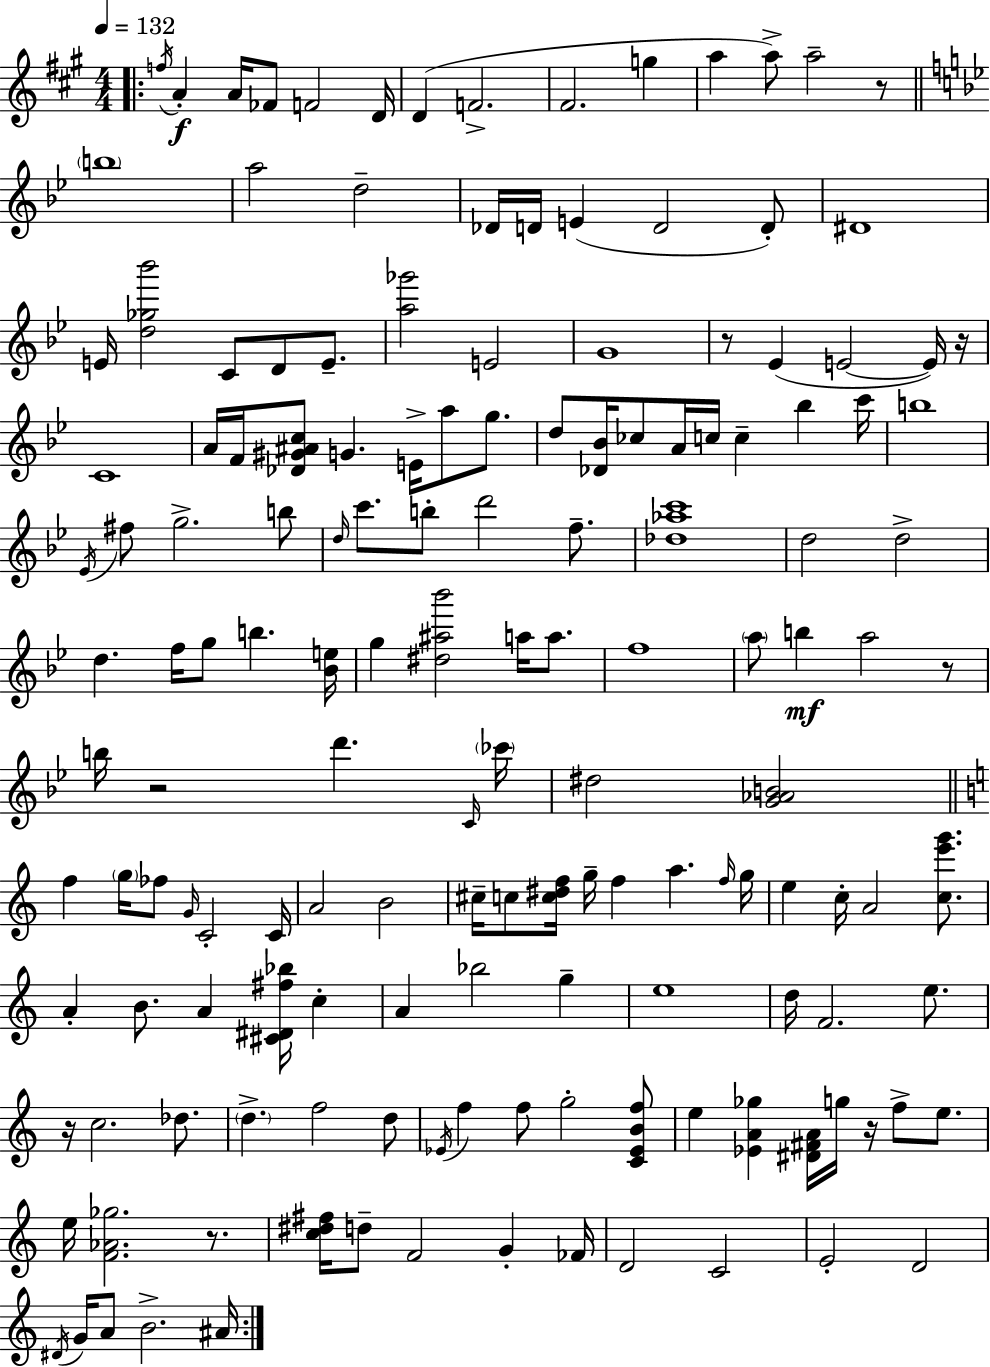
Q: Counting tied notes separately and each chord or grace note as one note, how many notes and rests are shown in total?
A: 153